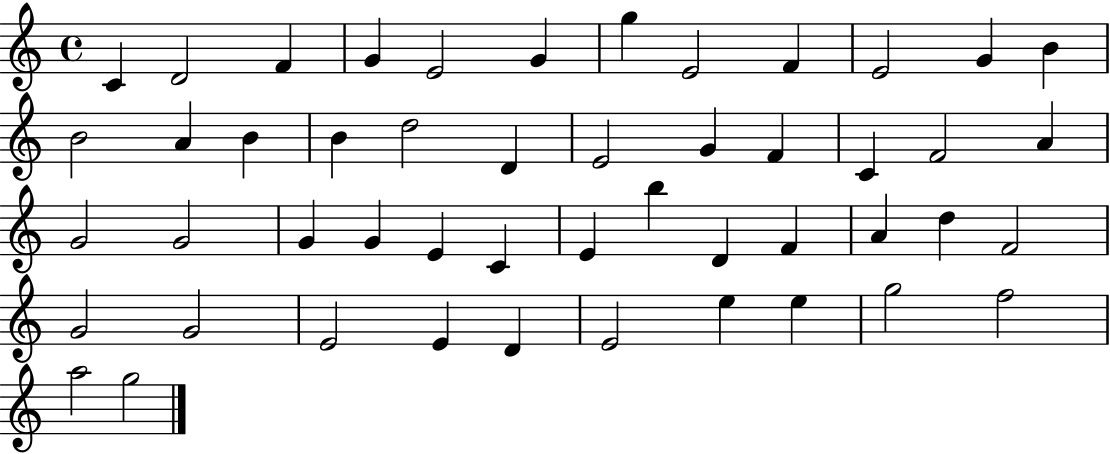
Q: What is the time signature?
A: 4/4